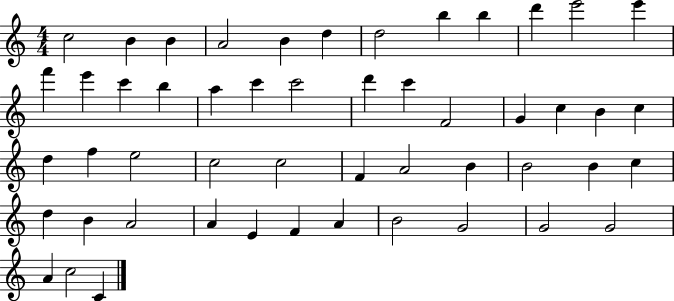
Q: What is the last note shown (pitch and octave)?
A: C4